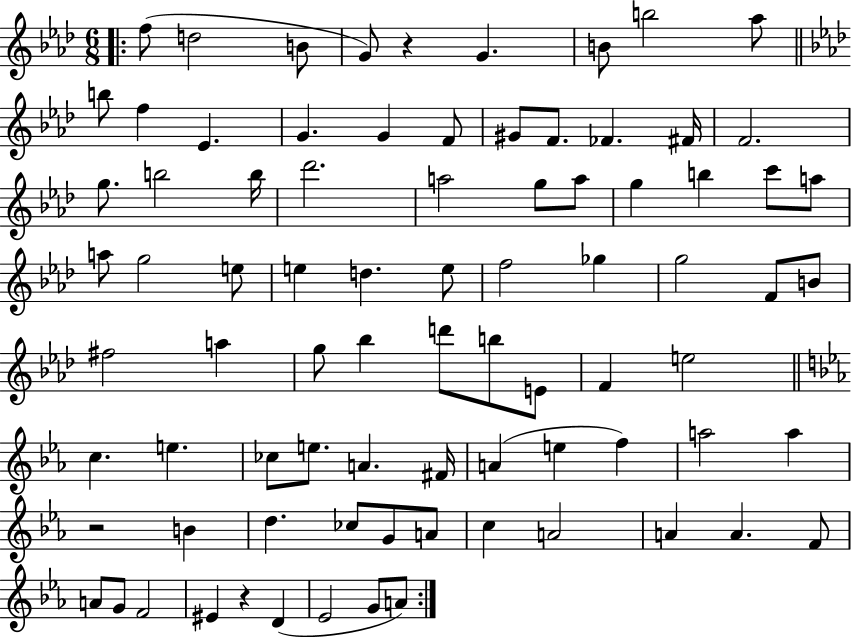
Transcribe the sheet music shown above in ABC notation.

X:1
T:
M:6/8
L:1/8
K:Ab
|: (f =d4 =B | G) z2 G3 | =B =b4 a ||
K:Ab
=b f2 E3 | G3 G2 F | ^G F3/2 _F3 ^F/2 | F6 |
g3/2 =b4 =b/2 | d'6 | =a4 g =a | g2 =b2 c' =a |
=a g4 =e | =e2 =d3 =e | f4 _g2 | g4 F =B |
^f4 =a2 | g b2 =d' =b =E | F2 =e4 ||
K:Cm
c3 =e3 | _c =e3/2 =A3 ^F/2 | (=A2 =e2 f2) | =a4 =a2 |
z4 =B2 | d3 _c G =A | c2 =A4 | =A2 =A3 F |
=A G F4 | ^E2 z2 (D2 | E4 G =A) :|